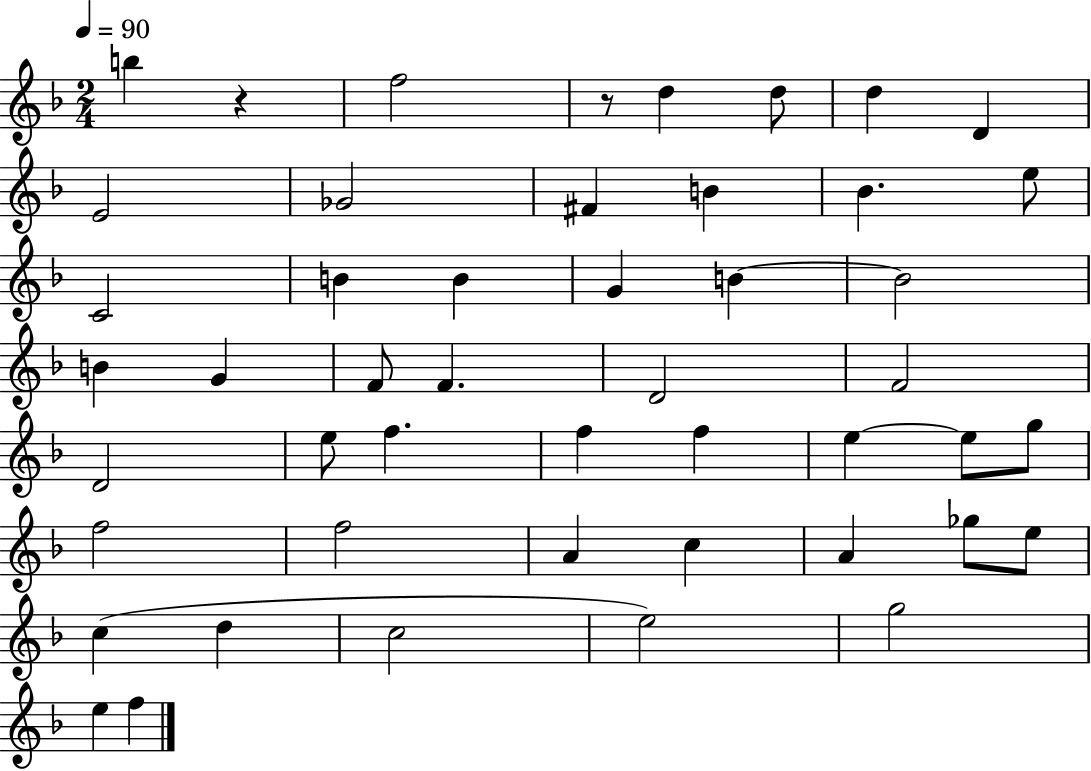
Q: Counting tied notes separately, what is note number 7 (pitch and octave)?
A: E4